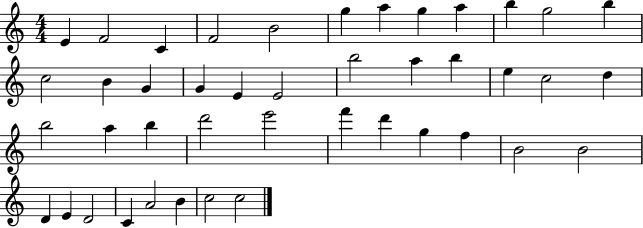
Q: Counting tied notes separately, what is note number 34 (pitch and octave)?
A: B4